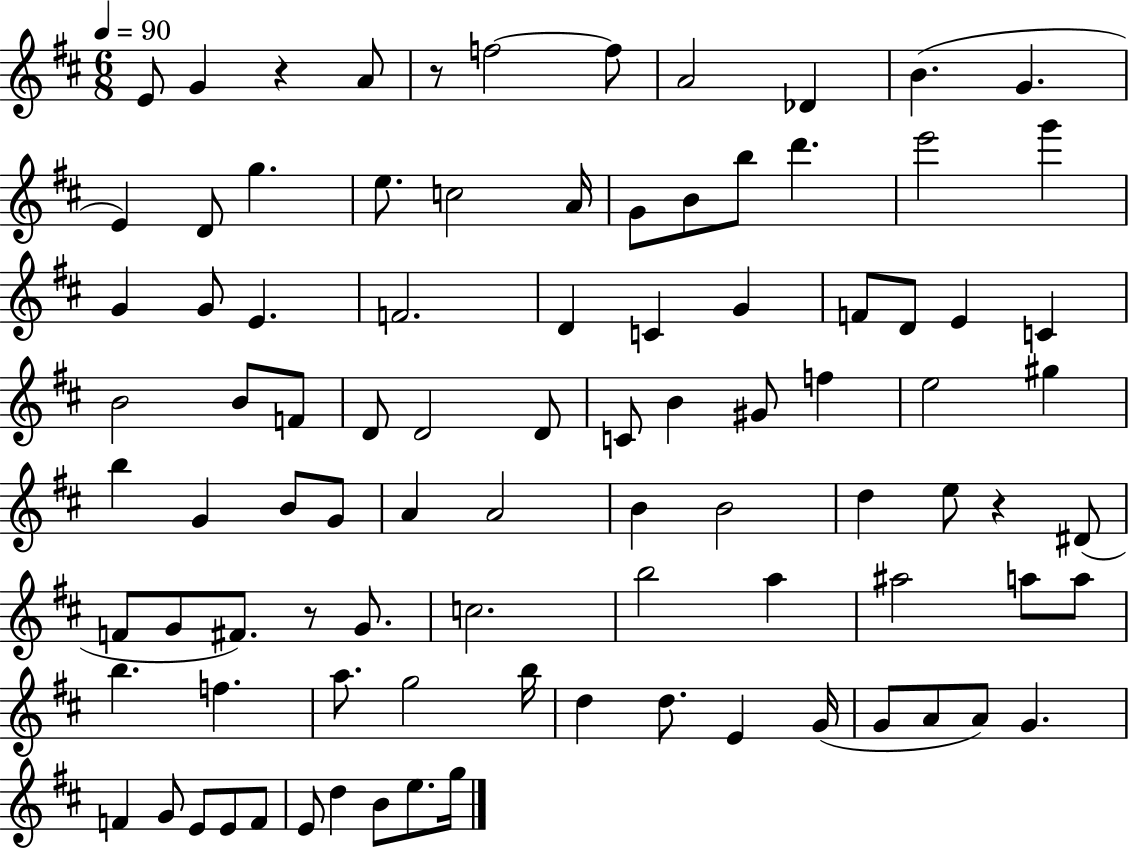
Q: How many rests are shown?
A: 4